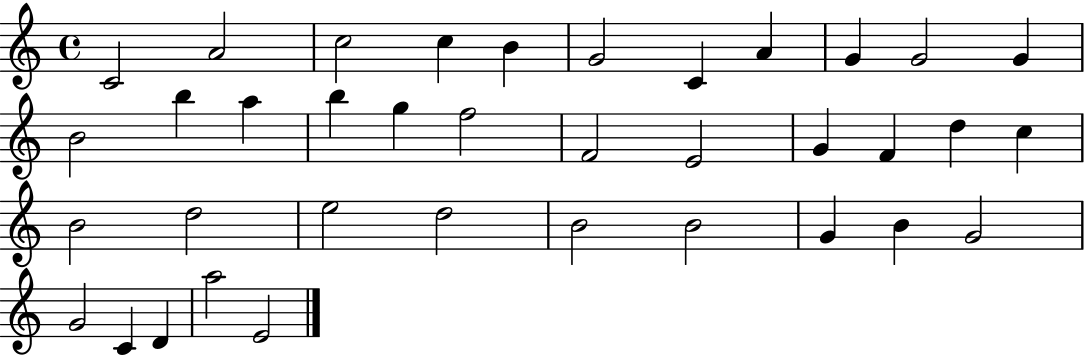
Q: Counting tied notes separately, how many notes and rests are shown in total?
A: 37